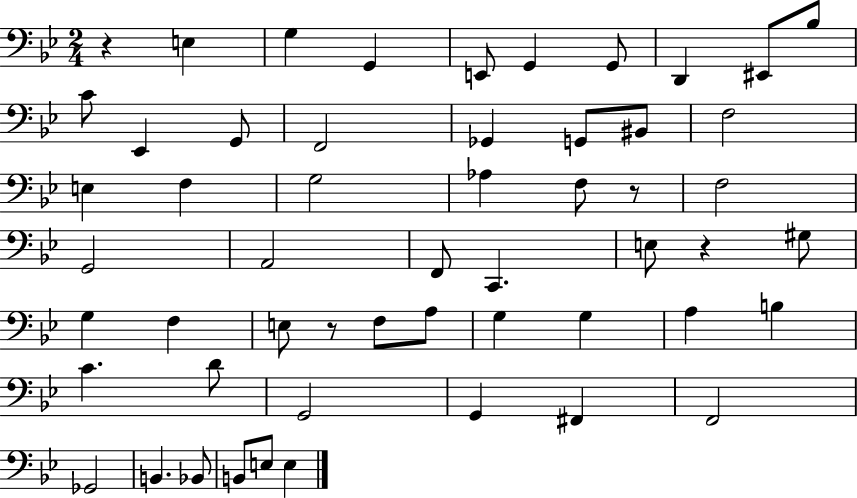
R/q E3/q G3/q G2/q E2/e G2/q G2/e D2/q E#2/e Bb3/e C4/e Eb2/q G2/e F2/h Gb2/q G2/e B#2/e F3/h E3/q F3/q G3/h Ab3/q F3/e R/e F3/h G2/h A2/h F2/e C2/q. E3/e R/q G#3/e G3/q F3/q E3/e R/e F3/e A3/e G3/q G3/q A3/q B3/q C4/q. D4/e G2/h G2/q F#2/q F2/h Gb2/h B2/q. Bb2/e B2/e E3/e E3/q